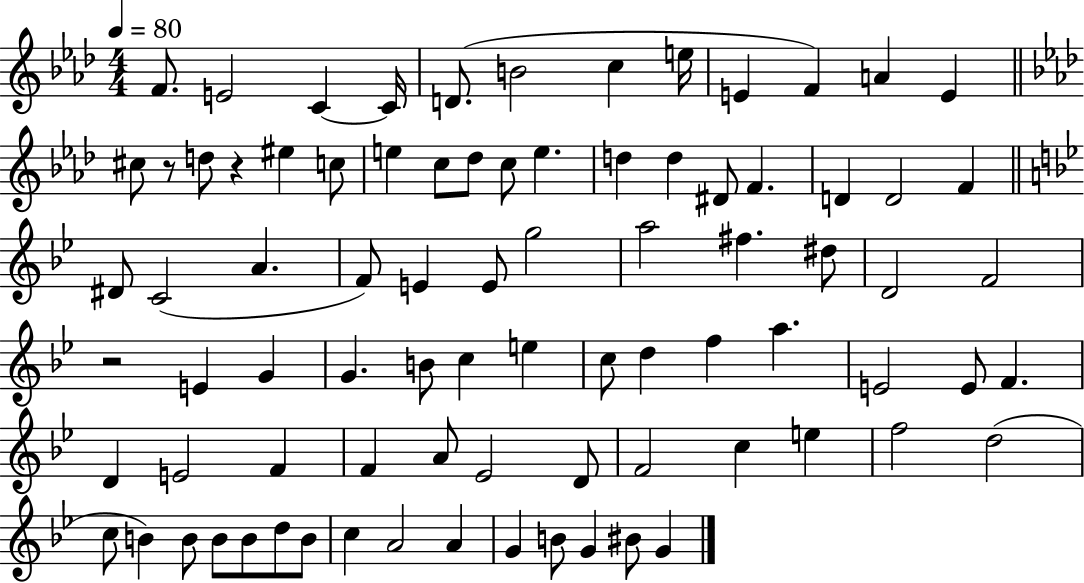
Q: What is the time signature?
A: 4/4